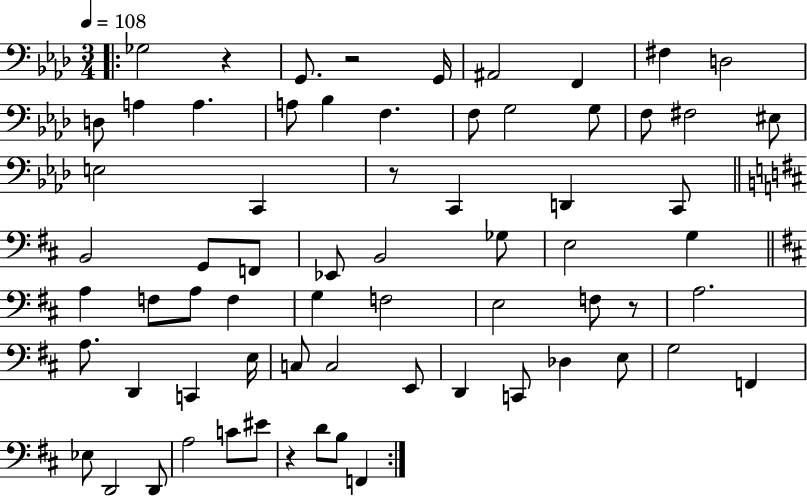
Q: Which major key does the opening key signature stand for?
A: Ab major